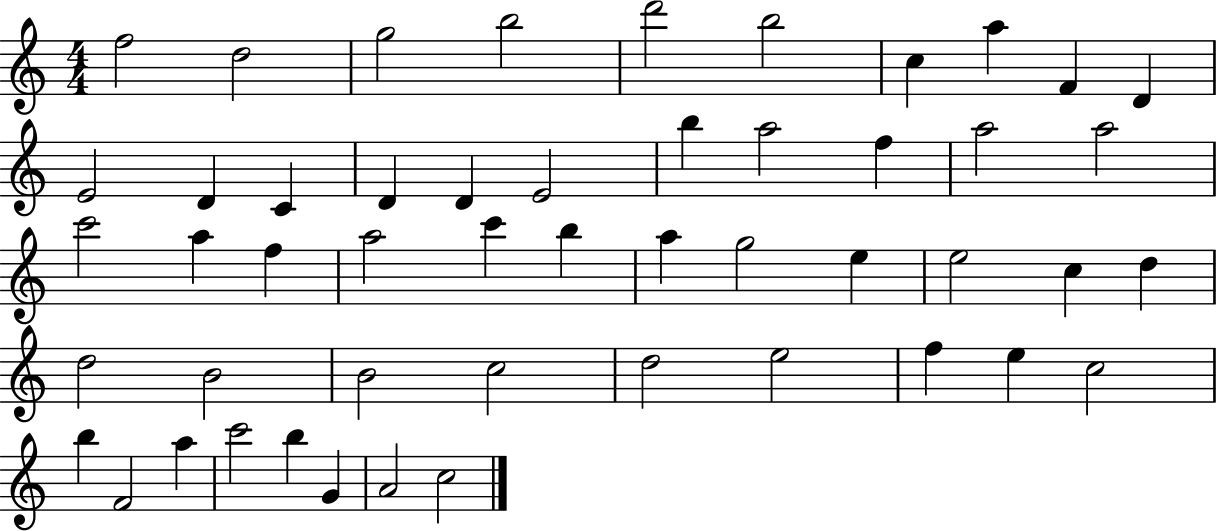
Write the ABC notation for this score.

X:1
T:
M:4/4
L:1/8
K:C
f4 d4 | g4 b4 | d'4 b4 | c2 a2 F2 D2 |
E4 D2 C2 | D2 D2 E4 | b2 a4 f2 | a4 a4 |
c'4 a2 f2 | a4 c'2 b2 | a2 g4 e2 | e4 c2 d2 |
d4 B4 | B4 c4 | d4 e4 | f2 e2 c4 |
b2 F4 a2 | c'4 b2 G2 | A4 c4 |]